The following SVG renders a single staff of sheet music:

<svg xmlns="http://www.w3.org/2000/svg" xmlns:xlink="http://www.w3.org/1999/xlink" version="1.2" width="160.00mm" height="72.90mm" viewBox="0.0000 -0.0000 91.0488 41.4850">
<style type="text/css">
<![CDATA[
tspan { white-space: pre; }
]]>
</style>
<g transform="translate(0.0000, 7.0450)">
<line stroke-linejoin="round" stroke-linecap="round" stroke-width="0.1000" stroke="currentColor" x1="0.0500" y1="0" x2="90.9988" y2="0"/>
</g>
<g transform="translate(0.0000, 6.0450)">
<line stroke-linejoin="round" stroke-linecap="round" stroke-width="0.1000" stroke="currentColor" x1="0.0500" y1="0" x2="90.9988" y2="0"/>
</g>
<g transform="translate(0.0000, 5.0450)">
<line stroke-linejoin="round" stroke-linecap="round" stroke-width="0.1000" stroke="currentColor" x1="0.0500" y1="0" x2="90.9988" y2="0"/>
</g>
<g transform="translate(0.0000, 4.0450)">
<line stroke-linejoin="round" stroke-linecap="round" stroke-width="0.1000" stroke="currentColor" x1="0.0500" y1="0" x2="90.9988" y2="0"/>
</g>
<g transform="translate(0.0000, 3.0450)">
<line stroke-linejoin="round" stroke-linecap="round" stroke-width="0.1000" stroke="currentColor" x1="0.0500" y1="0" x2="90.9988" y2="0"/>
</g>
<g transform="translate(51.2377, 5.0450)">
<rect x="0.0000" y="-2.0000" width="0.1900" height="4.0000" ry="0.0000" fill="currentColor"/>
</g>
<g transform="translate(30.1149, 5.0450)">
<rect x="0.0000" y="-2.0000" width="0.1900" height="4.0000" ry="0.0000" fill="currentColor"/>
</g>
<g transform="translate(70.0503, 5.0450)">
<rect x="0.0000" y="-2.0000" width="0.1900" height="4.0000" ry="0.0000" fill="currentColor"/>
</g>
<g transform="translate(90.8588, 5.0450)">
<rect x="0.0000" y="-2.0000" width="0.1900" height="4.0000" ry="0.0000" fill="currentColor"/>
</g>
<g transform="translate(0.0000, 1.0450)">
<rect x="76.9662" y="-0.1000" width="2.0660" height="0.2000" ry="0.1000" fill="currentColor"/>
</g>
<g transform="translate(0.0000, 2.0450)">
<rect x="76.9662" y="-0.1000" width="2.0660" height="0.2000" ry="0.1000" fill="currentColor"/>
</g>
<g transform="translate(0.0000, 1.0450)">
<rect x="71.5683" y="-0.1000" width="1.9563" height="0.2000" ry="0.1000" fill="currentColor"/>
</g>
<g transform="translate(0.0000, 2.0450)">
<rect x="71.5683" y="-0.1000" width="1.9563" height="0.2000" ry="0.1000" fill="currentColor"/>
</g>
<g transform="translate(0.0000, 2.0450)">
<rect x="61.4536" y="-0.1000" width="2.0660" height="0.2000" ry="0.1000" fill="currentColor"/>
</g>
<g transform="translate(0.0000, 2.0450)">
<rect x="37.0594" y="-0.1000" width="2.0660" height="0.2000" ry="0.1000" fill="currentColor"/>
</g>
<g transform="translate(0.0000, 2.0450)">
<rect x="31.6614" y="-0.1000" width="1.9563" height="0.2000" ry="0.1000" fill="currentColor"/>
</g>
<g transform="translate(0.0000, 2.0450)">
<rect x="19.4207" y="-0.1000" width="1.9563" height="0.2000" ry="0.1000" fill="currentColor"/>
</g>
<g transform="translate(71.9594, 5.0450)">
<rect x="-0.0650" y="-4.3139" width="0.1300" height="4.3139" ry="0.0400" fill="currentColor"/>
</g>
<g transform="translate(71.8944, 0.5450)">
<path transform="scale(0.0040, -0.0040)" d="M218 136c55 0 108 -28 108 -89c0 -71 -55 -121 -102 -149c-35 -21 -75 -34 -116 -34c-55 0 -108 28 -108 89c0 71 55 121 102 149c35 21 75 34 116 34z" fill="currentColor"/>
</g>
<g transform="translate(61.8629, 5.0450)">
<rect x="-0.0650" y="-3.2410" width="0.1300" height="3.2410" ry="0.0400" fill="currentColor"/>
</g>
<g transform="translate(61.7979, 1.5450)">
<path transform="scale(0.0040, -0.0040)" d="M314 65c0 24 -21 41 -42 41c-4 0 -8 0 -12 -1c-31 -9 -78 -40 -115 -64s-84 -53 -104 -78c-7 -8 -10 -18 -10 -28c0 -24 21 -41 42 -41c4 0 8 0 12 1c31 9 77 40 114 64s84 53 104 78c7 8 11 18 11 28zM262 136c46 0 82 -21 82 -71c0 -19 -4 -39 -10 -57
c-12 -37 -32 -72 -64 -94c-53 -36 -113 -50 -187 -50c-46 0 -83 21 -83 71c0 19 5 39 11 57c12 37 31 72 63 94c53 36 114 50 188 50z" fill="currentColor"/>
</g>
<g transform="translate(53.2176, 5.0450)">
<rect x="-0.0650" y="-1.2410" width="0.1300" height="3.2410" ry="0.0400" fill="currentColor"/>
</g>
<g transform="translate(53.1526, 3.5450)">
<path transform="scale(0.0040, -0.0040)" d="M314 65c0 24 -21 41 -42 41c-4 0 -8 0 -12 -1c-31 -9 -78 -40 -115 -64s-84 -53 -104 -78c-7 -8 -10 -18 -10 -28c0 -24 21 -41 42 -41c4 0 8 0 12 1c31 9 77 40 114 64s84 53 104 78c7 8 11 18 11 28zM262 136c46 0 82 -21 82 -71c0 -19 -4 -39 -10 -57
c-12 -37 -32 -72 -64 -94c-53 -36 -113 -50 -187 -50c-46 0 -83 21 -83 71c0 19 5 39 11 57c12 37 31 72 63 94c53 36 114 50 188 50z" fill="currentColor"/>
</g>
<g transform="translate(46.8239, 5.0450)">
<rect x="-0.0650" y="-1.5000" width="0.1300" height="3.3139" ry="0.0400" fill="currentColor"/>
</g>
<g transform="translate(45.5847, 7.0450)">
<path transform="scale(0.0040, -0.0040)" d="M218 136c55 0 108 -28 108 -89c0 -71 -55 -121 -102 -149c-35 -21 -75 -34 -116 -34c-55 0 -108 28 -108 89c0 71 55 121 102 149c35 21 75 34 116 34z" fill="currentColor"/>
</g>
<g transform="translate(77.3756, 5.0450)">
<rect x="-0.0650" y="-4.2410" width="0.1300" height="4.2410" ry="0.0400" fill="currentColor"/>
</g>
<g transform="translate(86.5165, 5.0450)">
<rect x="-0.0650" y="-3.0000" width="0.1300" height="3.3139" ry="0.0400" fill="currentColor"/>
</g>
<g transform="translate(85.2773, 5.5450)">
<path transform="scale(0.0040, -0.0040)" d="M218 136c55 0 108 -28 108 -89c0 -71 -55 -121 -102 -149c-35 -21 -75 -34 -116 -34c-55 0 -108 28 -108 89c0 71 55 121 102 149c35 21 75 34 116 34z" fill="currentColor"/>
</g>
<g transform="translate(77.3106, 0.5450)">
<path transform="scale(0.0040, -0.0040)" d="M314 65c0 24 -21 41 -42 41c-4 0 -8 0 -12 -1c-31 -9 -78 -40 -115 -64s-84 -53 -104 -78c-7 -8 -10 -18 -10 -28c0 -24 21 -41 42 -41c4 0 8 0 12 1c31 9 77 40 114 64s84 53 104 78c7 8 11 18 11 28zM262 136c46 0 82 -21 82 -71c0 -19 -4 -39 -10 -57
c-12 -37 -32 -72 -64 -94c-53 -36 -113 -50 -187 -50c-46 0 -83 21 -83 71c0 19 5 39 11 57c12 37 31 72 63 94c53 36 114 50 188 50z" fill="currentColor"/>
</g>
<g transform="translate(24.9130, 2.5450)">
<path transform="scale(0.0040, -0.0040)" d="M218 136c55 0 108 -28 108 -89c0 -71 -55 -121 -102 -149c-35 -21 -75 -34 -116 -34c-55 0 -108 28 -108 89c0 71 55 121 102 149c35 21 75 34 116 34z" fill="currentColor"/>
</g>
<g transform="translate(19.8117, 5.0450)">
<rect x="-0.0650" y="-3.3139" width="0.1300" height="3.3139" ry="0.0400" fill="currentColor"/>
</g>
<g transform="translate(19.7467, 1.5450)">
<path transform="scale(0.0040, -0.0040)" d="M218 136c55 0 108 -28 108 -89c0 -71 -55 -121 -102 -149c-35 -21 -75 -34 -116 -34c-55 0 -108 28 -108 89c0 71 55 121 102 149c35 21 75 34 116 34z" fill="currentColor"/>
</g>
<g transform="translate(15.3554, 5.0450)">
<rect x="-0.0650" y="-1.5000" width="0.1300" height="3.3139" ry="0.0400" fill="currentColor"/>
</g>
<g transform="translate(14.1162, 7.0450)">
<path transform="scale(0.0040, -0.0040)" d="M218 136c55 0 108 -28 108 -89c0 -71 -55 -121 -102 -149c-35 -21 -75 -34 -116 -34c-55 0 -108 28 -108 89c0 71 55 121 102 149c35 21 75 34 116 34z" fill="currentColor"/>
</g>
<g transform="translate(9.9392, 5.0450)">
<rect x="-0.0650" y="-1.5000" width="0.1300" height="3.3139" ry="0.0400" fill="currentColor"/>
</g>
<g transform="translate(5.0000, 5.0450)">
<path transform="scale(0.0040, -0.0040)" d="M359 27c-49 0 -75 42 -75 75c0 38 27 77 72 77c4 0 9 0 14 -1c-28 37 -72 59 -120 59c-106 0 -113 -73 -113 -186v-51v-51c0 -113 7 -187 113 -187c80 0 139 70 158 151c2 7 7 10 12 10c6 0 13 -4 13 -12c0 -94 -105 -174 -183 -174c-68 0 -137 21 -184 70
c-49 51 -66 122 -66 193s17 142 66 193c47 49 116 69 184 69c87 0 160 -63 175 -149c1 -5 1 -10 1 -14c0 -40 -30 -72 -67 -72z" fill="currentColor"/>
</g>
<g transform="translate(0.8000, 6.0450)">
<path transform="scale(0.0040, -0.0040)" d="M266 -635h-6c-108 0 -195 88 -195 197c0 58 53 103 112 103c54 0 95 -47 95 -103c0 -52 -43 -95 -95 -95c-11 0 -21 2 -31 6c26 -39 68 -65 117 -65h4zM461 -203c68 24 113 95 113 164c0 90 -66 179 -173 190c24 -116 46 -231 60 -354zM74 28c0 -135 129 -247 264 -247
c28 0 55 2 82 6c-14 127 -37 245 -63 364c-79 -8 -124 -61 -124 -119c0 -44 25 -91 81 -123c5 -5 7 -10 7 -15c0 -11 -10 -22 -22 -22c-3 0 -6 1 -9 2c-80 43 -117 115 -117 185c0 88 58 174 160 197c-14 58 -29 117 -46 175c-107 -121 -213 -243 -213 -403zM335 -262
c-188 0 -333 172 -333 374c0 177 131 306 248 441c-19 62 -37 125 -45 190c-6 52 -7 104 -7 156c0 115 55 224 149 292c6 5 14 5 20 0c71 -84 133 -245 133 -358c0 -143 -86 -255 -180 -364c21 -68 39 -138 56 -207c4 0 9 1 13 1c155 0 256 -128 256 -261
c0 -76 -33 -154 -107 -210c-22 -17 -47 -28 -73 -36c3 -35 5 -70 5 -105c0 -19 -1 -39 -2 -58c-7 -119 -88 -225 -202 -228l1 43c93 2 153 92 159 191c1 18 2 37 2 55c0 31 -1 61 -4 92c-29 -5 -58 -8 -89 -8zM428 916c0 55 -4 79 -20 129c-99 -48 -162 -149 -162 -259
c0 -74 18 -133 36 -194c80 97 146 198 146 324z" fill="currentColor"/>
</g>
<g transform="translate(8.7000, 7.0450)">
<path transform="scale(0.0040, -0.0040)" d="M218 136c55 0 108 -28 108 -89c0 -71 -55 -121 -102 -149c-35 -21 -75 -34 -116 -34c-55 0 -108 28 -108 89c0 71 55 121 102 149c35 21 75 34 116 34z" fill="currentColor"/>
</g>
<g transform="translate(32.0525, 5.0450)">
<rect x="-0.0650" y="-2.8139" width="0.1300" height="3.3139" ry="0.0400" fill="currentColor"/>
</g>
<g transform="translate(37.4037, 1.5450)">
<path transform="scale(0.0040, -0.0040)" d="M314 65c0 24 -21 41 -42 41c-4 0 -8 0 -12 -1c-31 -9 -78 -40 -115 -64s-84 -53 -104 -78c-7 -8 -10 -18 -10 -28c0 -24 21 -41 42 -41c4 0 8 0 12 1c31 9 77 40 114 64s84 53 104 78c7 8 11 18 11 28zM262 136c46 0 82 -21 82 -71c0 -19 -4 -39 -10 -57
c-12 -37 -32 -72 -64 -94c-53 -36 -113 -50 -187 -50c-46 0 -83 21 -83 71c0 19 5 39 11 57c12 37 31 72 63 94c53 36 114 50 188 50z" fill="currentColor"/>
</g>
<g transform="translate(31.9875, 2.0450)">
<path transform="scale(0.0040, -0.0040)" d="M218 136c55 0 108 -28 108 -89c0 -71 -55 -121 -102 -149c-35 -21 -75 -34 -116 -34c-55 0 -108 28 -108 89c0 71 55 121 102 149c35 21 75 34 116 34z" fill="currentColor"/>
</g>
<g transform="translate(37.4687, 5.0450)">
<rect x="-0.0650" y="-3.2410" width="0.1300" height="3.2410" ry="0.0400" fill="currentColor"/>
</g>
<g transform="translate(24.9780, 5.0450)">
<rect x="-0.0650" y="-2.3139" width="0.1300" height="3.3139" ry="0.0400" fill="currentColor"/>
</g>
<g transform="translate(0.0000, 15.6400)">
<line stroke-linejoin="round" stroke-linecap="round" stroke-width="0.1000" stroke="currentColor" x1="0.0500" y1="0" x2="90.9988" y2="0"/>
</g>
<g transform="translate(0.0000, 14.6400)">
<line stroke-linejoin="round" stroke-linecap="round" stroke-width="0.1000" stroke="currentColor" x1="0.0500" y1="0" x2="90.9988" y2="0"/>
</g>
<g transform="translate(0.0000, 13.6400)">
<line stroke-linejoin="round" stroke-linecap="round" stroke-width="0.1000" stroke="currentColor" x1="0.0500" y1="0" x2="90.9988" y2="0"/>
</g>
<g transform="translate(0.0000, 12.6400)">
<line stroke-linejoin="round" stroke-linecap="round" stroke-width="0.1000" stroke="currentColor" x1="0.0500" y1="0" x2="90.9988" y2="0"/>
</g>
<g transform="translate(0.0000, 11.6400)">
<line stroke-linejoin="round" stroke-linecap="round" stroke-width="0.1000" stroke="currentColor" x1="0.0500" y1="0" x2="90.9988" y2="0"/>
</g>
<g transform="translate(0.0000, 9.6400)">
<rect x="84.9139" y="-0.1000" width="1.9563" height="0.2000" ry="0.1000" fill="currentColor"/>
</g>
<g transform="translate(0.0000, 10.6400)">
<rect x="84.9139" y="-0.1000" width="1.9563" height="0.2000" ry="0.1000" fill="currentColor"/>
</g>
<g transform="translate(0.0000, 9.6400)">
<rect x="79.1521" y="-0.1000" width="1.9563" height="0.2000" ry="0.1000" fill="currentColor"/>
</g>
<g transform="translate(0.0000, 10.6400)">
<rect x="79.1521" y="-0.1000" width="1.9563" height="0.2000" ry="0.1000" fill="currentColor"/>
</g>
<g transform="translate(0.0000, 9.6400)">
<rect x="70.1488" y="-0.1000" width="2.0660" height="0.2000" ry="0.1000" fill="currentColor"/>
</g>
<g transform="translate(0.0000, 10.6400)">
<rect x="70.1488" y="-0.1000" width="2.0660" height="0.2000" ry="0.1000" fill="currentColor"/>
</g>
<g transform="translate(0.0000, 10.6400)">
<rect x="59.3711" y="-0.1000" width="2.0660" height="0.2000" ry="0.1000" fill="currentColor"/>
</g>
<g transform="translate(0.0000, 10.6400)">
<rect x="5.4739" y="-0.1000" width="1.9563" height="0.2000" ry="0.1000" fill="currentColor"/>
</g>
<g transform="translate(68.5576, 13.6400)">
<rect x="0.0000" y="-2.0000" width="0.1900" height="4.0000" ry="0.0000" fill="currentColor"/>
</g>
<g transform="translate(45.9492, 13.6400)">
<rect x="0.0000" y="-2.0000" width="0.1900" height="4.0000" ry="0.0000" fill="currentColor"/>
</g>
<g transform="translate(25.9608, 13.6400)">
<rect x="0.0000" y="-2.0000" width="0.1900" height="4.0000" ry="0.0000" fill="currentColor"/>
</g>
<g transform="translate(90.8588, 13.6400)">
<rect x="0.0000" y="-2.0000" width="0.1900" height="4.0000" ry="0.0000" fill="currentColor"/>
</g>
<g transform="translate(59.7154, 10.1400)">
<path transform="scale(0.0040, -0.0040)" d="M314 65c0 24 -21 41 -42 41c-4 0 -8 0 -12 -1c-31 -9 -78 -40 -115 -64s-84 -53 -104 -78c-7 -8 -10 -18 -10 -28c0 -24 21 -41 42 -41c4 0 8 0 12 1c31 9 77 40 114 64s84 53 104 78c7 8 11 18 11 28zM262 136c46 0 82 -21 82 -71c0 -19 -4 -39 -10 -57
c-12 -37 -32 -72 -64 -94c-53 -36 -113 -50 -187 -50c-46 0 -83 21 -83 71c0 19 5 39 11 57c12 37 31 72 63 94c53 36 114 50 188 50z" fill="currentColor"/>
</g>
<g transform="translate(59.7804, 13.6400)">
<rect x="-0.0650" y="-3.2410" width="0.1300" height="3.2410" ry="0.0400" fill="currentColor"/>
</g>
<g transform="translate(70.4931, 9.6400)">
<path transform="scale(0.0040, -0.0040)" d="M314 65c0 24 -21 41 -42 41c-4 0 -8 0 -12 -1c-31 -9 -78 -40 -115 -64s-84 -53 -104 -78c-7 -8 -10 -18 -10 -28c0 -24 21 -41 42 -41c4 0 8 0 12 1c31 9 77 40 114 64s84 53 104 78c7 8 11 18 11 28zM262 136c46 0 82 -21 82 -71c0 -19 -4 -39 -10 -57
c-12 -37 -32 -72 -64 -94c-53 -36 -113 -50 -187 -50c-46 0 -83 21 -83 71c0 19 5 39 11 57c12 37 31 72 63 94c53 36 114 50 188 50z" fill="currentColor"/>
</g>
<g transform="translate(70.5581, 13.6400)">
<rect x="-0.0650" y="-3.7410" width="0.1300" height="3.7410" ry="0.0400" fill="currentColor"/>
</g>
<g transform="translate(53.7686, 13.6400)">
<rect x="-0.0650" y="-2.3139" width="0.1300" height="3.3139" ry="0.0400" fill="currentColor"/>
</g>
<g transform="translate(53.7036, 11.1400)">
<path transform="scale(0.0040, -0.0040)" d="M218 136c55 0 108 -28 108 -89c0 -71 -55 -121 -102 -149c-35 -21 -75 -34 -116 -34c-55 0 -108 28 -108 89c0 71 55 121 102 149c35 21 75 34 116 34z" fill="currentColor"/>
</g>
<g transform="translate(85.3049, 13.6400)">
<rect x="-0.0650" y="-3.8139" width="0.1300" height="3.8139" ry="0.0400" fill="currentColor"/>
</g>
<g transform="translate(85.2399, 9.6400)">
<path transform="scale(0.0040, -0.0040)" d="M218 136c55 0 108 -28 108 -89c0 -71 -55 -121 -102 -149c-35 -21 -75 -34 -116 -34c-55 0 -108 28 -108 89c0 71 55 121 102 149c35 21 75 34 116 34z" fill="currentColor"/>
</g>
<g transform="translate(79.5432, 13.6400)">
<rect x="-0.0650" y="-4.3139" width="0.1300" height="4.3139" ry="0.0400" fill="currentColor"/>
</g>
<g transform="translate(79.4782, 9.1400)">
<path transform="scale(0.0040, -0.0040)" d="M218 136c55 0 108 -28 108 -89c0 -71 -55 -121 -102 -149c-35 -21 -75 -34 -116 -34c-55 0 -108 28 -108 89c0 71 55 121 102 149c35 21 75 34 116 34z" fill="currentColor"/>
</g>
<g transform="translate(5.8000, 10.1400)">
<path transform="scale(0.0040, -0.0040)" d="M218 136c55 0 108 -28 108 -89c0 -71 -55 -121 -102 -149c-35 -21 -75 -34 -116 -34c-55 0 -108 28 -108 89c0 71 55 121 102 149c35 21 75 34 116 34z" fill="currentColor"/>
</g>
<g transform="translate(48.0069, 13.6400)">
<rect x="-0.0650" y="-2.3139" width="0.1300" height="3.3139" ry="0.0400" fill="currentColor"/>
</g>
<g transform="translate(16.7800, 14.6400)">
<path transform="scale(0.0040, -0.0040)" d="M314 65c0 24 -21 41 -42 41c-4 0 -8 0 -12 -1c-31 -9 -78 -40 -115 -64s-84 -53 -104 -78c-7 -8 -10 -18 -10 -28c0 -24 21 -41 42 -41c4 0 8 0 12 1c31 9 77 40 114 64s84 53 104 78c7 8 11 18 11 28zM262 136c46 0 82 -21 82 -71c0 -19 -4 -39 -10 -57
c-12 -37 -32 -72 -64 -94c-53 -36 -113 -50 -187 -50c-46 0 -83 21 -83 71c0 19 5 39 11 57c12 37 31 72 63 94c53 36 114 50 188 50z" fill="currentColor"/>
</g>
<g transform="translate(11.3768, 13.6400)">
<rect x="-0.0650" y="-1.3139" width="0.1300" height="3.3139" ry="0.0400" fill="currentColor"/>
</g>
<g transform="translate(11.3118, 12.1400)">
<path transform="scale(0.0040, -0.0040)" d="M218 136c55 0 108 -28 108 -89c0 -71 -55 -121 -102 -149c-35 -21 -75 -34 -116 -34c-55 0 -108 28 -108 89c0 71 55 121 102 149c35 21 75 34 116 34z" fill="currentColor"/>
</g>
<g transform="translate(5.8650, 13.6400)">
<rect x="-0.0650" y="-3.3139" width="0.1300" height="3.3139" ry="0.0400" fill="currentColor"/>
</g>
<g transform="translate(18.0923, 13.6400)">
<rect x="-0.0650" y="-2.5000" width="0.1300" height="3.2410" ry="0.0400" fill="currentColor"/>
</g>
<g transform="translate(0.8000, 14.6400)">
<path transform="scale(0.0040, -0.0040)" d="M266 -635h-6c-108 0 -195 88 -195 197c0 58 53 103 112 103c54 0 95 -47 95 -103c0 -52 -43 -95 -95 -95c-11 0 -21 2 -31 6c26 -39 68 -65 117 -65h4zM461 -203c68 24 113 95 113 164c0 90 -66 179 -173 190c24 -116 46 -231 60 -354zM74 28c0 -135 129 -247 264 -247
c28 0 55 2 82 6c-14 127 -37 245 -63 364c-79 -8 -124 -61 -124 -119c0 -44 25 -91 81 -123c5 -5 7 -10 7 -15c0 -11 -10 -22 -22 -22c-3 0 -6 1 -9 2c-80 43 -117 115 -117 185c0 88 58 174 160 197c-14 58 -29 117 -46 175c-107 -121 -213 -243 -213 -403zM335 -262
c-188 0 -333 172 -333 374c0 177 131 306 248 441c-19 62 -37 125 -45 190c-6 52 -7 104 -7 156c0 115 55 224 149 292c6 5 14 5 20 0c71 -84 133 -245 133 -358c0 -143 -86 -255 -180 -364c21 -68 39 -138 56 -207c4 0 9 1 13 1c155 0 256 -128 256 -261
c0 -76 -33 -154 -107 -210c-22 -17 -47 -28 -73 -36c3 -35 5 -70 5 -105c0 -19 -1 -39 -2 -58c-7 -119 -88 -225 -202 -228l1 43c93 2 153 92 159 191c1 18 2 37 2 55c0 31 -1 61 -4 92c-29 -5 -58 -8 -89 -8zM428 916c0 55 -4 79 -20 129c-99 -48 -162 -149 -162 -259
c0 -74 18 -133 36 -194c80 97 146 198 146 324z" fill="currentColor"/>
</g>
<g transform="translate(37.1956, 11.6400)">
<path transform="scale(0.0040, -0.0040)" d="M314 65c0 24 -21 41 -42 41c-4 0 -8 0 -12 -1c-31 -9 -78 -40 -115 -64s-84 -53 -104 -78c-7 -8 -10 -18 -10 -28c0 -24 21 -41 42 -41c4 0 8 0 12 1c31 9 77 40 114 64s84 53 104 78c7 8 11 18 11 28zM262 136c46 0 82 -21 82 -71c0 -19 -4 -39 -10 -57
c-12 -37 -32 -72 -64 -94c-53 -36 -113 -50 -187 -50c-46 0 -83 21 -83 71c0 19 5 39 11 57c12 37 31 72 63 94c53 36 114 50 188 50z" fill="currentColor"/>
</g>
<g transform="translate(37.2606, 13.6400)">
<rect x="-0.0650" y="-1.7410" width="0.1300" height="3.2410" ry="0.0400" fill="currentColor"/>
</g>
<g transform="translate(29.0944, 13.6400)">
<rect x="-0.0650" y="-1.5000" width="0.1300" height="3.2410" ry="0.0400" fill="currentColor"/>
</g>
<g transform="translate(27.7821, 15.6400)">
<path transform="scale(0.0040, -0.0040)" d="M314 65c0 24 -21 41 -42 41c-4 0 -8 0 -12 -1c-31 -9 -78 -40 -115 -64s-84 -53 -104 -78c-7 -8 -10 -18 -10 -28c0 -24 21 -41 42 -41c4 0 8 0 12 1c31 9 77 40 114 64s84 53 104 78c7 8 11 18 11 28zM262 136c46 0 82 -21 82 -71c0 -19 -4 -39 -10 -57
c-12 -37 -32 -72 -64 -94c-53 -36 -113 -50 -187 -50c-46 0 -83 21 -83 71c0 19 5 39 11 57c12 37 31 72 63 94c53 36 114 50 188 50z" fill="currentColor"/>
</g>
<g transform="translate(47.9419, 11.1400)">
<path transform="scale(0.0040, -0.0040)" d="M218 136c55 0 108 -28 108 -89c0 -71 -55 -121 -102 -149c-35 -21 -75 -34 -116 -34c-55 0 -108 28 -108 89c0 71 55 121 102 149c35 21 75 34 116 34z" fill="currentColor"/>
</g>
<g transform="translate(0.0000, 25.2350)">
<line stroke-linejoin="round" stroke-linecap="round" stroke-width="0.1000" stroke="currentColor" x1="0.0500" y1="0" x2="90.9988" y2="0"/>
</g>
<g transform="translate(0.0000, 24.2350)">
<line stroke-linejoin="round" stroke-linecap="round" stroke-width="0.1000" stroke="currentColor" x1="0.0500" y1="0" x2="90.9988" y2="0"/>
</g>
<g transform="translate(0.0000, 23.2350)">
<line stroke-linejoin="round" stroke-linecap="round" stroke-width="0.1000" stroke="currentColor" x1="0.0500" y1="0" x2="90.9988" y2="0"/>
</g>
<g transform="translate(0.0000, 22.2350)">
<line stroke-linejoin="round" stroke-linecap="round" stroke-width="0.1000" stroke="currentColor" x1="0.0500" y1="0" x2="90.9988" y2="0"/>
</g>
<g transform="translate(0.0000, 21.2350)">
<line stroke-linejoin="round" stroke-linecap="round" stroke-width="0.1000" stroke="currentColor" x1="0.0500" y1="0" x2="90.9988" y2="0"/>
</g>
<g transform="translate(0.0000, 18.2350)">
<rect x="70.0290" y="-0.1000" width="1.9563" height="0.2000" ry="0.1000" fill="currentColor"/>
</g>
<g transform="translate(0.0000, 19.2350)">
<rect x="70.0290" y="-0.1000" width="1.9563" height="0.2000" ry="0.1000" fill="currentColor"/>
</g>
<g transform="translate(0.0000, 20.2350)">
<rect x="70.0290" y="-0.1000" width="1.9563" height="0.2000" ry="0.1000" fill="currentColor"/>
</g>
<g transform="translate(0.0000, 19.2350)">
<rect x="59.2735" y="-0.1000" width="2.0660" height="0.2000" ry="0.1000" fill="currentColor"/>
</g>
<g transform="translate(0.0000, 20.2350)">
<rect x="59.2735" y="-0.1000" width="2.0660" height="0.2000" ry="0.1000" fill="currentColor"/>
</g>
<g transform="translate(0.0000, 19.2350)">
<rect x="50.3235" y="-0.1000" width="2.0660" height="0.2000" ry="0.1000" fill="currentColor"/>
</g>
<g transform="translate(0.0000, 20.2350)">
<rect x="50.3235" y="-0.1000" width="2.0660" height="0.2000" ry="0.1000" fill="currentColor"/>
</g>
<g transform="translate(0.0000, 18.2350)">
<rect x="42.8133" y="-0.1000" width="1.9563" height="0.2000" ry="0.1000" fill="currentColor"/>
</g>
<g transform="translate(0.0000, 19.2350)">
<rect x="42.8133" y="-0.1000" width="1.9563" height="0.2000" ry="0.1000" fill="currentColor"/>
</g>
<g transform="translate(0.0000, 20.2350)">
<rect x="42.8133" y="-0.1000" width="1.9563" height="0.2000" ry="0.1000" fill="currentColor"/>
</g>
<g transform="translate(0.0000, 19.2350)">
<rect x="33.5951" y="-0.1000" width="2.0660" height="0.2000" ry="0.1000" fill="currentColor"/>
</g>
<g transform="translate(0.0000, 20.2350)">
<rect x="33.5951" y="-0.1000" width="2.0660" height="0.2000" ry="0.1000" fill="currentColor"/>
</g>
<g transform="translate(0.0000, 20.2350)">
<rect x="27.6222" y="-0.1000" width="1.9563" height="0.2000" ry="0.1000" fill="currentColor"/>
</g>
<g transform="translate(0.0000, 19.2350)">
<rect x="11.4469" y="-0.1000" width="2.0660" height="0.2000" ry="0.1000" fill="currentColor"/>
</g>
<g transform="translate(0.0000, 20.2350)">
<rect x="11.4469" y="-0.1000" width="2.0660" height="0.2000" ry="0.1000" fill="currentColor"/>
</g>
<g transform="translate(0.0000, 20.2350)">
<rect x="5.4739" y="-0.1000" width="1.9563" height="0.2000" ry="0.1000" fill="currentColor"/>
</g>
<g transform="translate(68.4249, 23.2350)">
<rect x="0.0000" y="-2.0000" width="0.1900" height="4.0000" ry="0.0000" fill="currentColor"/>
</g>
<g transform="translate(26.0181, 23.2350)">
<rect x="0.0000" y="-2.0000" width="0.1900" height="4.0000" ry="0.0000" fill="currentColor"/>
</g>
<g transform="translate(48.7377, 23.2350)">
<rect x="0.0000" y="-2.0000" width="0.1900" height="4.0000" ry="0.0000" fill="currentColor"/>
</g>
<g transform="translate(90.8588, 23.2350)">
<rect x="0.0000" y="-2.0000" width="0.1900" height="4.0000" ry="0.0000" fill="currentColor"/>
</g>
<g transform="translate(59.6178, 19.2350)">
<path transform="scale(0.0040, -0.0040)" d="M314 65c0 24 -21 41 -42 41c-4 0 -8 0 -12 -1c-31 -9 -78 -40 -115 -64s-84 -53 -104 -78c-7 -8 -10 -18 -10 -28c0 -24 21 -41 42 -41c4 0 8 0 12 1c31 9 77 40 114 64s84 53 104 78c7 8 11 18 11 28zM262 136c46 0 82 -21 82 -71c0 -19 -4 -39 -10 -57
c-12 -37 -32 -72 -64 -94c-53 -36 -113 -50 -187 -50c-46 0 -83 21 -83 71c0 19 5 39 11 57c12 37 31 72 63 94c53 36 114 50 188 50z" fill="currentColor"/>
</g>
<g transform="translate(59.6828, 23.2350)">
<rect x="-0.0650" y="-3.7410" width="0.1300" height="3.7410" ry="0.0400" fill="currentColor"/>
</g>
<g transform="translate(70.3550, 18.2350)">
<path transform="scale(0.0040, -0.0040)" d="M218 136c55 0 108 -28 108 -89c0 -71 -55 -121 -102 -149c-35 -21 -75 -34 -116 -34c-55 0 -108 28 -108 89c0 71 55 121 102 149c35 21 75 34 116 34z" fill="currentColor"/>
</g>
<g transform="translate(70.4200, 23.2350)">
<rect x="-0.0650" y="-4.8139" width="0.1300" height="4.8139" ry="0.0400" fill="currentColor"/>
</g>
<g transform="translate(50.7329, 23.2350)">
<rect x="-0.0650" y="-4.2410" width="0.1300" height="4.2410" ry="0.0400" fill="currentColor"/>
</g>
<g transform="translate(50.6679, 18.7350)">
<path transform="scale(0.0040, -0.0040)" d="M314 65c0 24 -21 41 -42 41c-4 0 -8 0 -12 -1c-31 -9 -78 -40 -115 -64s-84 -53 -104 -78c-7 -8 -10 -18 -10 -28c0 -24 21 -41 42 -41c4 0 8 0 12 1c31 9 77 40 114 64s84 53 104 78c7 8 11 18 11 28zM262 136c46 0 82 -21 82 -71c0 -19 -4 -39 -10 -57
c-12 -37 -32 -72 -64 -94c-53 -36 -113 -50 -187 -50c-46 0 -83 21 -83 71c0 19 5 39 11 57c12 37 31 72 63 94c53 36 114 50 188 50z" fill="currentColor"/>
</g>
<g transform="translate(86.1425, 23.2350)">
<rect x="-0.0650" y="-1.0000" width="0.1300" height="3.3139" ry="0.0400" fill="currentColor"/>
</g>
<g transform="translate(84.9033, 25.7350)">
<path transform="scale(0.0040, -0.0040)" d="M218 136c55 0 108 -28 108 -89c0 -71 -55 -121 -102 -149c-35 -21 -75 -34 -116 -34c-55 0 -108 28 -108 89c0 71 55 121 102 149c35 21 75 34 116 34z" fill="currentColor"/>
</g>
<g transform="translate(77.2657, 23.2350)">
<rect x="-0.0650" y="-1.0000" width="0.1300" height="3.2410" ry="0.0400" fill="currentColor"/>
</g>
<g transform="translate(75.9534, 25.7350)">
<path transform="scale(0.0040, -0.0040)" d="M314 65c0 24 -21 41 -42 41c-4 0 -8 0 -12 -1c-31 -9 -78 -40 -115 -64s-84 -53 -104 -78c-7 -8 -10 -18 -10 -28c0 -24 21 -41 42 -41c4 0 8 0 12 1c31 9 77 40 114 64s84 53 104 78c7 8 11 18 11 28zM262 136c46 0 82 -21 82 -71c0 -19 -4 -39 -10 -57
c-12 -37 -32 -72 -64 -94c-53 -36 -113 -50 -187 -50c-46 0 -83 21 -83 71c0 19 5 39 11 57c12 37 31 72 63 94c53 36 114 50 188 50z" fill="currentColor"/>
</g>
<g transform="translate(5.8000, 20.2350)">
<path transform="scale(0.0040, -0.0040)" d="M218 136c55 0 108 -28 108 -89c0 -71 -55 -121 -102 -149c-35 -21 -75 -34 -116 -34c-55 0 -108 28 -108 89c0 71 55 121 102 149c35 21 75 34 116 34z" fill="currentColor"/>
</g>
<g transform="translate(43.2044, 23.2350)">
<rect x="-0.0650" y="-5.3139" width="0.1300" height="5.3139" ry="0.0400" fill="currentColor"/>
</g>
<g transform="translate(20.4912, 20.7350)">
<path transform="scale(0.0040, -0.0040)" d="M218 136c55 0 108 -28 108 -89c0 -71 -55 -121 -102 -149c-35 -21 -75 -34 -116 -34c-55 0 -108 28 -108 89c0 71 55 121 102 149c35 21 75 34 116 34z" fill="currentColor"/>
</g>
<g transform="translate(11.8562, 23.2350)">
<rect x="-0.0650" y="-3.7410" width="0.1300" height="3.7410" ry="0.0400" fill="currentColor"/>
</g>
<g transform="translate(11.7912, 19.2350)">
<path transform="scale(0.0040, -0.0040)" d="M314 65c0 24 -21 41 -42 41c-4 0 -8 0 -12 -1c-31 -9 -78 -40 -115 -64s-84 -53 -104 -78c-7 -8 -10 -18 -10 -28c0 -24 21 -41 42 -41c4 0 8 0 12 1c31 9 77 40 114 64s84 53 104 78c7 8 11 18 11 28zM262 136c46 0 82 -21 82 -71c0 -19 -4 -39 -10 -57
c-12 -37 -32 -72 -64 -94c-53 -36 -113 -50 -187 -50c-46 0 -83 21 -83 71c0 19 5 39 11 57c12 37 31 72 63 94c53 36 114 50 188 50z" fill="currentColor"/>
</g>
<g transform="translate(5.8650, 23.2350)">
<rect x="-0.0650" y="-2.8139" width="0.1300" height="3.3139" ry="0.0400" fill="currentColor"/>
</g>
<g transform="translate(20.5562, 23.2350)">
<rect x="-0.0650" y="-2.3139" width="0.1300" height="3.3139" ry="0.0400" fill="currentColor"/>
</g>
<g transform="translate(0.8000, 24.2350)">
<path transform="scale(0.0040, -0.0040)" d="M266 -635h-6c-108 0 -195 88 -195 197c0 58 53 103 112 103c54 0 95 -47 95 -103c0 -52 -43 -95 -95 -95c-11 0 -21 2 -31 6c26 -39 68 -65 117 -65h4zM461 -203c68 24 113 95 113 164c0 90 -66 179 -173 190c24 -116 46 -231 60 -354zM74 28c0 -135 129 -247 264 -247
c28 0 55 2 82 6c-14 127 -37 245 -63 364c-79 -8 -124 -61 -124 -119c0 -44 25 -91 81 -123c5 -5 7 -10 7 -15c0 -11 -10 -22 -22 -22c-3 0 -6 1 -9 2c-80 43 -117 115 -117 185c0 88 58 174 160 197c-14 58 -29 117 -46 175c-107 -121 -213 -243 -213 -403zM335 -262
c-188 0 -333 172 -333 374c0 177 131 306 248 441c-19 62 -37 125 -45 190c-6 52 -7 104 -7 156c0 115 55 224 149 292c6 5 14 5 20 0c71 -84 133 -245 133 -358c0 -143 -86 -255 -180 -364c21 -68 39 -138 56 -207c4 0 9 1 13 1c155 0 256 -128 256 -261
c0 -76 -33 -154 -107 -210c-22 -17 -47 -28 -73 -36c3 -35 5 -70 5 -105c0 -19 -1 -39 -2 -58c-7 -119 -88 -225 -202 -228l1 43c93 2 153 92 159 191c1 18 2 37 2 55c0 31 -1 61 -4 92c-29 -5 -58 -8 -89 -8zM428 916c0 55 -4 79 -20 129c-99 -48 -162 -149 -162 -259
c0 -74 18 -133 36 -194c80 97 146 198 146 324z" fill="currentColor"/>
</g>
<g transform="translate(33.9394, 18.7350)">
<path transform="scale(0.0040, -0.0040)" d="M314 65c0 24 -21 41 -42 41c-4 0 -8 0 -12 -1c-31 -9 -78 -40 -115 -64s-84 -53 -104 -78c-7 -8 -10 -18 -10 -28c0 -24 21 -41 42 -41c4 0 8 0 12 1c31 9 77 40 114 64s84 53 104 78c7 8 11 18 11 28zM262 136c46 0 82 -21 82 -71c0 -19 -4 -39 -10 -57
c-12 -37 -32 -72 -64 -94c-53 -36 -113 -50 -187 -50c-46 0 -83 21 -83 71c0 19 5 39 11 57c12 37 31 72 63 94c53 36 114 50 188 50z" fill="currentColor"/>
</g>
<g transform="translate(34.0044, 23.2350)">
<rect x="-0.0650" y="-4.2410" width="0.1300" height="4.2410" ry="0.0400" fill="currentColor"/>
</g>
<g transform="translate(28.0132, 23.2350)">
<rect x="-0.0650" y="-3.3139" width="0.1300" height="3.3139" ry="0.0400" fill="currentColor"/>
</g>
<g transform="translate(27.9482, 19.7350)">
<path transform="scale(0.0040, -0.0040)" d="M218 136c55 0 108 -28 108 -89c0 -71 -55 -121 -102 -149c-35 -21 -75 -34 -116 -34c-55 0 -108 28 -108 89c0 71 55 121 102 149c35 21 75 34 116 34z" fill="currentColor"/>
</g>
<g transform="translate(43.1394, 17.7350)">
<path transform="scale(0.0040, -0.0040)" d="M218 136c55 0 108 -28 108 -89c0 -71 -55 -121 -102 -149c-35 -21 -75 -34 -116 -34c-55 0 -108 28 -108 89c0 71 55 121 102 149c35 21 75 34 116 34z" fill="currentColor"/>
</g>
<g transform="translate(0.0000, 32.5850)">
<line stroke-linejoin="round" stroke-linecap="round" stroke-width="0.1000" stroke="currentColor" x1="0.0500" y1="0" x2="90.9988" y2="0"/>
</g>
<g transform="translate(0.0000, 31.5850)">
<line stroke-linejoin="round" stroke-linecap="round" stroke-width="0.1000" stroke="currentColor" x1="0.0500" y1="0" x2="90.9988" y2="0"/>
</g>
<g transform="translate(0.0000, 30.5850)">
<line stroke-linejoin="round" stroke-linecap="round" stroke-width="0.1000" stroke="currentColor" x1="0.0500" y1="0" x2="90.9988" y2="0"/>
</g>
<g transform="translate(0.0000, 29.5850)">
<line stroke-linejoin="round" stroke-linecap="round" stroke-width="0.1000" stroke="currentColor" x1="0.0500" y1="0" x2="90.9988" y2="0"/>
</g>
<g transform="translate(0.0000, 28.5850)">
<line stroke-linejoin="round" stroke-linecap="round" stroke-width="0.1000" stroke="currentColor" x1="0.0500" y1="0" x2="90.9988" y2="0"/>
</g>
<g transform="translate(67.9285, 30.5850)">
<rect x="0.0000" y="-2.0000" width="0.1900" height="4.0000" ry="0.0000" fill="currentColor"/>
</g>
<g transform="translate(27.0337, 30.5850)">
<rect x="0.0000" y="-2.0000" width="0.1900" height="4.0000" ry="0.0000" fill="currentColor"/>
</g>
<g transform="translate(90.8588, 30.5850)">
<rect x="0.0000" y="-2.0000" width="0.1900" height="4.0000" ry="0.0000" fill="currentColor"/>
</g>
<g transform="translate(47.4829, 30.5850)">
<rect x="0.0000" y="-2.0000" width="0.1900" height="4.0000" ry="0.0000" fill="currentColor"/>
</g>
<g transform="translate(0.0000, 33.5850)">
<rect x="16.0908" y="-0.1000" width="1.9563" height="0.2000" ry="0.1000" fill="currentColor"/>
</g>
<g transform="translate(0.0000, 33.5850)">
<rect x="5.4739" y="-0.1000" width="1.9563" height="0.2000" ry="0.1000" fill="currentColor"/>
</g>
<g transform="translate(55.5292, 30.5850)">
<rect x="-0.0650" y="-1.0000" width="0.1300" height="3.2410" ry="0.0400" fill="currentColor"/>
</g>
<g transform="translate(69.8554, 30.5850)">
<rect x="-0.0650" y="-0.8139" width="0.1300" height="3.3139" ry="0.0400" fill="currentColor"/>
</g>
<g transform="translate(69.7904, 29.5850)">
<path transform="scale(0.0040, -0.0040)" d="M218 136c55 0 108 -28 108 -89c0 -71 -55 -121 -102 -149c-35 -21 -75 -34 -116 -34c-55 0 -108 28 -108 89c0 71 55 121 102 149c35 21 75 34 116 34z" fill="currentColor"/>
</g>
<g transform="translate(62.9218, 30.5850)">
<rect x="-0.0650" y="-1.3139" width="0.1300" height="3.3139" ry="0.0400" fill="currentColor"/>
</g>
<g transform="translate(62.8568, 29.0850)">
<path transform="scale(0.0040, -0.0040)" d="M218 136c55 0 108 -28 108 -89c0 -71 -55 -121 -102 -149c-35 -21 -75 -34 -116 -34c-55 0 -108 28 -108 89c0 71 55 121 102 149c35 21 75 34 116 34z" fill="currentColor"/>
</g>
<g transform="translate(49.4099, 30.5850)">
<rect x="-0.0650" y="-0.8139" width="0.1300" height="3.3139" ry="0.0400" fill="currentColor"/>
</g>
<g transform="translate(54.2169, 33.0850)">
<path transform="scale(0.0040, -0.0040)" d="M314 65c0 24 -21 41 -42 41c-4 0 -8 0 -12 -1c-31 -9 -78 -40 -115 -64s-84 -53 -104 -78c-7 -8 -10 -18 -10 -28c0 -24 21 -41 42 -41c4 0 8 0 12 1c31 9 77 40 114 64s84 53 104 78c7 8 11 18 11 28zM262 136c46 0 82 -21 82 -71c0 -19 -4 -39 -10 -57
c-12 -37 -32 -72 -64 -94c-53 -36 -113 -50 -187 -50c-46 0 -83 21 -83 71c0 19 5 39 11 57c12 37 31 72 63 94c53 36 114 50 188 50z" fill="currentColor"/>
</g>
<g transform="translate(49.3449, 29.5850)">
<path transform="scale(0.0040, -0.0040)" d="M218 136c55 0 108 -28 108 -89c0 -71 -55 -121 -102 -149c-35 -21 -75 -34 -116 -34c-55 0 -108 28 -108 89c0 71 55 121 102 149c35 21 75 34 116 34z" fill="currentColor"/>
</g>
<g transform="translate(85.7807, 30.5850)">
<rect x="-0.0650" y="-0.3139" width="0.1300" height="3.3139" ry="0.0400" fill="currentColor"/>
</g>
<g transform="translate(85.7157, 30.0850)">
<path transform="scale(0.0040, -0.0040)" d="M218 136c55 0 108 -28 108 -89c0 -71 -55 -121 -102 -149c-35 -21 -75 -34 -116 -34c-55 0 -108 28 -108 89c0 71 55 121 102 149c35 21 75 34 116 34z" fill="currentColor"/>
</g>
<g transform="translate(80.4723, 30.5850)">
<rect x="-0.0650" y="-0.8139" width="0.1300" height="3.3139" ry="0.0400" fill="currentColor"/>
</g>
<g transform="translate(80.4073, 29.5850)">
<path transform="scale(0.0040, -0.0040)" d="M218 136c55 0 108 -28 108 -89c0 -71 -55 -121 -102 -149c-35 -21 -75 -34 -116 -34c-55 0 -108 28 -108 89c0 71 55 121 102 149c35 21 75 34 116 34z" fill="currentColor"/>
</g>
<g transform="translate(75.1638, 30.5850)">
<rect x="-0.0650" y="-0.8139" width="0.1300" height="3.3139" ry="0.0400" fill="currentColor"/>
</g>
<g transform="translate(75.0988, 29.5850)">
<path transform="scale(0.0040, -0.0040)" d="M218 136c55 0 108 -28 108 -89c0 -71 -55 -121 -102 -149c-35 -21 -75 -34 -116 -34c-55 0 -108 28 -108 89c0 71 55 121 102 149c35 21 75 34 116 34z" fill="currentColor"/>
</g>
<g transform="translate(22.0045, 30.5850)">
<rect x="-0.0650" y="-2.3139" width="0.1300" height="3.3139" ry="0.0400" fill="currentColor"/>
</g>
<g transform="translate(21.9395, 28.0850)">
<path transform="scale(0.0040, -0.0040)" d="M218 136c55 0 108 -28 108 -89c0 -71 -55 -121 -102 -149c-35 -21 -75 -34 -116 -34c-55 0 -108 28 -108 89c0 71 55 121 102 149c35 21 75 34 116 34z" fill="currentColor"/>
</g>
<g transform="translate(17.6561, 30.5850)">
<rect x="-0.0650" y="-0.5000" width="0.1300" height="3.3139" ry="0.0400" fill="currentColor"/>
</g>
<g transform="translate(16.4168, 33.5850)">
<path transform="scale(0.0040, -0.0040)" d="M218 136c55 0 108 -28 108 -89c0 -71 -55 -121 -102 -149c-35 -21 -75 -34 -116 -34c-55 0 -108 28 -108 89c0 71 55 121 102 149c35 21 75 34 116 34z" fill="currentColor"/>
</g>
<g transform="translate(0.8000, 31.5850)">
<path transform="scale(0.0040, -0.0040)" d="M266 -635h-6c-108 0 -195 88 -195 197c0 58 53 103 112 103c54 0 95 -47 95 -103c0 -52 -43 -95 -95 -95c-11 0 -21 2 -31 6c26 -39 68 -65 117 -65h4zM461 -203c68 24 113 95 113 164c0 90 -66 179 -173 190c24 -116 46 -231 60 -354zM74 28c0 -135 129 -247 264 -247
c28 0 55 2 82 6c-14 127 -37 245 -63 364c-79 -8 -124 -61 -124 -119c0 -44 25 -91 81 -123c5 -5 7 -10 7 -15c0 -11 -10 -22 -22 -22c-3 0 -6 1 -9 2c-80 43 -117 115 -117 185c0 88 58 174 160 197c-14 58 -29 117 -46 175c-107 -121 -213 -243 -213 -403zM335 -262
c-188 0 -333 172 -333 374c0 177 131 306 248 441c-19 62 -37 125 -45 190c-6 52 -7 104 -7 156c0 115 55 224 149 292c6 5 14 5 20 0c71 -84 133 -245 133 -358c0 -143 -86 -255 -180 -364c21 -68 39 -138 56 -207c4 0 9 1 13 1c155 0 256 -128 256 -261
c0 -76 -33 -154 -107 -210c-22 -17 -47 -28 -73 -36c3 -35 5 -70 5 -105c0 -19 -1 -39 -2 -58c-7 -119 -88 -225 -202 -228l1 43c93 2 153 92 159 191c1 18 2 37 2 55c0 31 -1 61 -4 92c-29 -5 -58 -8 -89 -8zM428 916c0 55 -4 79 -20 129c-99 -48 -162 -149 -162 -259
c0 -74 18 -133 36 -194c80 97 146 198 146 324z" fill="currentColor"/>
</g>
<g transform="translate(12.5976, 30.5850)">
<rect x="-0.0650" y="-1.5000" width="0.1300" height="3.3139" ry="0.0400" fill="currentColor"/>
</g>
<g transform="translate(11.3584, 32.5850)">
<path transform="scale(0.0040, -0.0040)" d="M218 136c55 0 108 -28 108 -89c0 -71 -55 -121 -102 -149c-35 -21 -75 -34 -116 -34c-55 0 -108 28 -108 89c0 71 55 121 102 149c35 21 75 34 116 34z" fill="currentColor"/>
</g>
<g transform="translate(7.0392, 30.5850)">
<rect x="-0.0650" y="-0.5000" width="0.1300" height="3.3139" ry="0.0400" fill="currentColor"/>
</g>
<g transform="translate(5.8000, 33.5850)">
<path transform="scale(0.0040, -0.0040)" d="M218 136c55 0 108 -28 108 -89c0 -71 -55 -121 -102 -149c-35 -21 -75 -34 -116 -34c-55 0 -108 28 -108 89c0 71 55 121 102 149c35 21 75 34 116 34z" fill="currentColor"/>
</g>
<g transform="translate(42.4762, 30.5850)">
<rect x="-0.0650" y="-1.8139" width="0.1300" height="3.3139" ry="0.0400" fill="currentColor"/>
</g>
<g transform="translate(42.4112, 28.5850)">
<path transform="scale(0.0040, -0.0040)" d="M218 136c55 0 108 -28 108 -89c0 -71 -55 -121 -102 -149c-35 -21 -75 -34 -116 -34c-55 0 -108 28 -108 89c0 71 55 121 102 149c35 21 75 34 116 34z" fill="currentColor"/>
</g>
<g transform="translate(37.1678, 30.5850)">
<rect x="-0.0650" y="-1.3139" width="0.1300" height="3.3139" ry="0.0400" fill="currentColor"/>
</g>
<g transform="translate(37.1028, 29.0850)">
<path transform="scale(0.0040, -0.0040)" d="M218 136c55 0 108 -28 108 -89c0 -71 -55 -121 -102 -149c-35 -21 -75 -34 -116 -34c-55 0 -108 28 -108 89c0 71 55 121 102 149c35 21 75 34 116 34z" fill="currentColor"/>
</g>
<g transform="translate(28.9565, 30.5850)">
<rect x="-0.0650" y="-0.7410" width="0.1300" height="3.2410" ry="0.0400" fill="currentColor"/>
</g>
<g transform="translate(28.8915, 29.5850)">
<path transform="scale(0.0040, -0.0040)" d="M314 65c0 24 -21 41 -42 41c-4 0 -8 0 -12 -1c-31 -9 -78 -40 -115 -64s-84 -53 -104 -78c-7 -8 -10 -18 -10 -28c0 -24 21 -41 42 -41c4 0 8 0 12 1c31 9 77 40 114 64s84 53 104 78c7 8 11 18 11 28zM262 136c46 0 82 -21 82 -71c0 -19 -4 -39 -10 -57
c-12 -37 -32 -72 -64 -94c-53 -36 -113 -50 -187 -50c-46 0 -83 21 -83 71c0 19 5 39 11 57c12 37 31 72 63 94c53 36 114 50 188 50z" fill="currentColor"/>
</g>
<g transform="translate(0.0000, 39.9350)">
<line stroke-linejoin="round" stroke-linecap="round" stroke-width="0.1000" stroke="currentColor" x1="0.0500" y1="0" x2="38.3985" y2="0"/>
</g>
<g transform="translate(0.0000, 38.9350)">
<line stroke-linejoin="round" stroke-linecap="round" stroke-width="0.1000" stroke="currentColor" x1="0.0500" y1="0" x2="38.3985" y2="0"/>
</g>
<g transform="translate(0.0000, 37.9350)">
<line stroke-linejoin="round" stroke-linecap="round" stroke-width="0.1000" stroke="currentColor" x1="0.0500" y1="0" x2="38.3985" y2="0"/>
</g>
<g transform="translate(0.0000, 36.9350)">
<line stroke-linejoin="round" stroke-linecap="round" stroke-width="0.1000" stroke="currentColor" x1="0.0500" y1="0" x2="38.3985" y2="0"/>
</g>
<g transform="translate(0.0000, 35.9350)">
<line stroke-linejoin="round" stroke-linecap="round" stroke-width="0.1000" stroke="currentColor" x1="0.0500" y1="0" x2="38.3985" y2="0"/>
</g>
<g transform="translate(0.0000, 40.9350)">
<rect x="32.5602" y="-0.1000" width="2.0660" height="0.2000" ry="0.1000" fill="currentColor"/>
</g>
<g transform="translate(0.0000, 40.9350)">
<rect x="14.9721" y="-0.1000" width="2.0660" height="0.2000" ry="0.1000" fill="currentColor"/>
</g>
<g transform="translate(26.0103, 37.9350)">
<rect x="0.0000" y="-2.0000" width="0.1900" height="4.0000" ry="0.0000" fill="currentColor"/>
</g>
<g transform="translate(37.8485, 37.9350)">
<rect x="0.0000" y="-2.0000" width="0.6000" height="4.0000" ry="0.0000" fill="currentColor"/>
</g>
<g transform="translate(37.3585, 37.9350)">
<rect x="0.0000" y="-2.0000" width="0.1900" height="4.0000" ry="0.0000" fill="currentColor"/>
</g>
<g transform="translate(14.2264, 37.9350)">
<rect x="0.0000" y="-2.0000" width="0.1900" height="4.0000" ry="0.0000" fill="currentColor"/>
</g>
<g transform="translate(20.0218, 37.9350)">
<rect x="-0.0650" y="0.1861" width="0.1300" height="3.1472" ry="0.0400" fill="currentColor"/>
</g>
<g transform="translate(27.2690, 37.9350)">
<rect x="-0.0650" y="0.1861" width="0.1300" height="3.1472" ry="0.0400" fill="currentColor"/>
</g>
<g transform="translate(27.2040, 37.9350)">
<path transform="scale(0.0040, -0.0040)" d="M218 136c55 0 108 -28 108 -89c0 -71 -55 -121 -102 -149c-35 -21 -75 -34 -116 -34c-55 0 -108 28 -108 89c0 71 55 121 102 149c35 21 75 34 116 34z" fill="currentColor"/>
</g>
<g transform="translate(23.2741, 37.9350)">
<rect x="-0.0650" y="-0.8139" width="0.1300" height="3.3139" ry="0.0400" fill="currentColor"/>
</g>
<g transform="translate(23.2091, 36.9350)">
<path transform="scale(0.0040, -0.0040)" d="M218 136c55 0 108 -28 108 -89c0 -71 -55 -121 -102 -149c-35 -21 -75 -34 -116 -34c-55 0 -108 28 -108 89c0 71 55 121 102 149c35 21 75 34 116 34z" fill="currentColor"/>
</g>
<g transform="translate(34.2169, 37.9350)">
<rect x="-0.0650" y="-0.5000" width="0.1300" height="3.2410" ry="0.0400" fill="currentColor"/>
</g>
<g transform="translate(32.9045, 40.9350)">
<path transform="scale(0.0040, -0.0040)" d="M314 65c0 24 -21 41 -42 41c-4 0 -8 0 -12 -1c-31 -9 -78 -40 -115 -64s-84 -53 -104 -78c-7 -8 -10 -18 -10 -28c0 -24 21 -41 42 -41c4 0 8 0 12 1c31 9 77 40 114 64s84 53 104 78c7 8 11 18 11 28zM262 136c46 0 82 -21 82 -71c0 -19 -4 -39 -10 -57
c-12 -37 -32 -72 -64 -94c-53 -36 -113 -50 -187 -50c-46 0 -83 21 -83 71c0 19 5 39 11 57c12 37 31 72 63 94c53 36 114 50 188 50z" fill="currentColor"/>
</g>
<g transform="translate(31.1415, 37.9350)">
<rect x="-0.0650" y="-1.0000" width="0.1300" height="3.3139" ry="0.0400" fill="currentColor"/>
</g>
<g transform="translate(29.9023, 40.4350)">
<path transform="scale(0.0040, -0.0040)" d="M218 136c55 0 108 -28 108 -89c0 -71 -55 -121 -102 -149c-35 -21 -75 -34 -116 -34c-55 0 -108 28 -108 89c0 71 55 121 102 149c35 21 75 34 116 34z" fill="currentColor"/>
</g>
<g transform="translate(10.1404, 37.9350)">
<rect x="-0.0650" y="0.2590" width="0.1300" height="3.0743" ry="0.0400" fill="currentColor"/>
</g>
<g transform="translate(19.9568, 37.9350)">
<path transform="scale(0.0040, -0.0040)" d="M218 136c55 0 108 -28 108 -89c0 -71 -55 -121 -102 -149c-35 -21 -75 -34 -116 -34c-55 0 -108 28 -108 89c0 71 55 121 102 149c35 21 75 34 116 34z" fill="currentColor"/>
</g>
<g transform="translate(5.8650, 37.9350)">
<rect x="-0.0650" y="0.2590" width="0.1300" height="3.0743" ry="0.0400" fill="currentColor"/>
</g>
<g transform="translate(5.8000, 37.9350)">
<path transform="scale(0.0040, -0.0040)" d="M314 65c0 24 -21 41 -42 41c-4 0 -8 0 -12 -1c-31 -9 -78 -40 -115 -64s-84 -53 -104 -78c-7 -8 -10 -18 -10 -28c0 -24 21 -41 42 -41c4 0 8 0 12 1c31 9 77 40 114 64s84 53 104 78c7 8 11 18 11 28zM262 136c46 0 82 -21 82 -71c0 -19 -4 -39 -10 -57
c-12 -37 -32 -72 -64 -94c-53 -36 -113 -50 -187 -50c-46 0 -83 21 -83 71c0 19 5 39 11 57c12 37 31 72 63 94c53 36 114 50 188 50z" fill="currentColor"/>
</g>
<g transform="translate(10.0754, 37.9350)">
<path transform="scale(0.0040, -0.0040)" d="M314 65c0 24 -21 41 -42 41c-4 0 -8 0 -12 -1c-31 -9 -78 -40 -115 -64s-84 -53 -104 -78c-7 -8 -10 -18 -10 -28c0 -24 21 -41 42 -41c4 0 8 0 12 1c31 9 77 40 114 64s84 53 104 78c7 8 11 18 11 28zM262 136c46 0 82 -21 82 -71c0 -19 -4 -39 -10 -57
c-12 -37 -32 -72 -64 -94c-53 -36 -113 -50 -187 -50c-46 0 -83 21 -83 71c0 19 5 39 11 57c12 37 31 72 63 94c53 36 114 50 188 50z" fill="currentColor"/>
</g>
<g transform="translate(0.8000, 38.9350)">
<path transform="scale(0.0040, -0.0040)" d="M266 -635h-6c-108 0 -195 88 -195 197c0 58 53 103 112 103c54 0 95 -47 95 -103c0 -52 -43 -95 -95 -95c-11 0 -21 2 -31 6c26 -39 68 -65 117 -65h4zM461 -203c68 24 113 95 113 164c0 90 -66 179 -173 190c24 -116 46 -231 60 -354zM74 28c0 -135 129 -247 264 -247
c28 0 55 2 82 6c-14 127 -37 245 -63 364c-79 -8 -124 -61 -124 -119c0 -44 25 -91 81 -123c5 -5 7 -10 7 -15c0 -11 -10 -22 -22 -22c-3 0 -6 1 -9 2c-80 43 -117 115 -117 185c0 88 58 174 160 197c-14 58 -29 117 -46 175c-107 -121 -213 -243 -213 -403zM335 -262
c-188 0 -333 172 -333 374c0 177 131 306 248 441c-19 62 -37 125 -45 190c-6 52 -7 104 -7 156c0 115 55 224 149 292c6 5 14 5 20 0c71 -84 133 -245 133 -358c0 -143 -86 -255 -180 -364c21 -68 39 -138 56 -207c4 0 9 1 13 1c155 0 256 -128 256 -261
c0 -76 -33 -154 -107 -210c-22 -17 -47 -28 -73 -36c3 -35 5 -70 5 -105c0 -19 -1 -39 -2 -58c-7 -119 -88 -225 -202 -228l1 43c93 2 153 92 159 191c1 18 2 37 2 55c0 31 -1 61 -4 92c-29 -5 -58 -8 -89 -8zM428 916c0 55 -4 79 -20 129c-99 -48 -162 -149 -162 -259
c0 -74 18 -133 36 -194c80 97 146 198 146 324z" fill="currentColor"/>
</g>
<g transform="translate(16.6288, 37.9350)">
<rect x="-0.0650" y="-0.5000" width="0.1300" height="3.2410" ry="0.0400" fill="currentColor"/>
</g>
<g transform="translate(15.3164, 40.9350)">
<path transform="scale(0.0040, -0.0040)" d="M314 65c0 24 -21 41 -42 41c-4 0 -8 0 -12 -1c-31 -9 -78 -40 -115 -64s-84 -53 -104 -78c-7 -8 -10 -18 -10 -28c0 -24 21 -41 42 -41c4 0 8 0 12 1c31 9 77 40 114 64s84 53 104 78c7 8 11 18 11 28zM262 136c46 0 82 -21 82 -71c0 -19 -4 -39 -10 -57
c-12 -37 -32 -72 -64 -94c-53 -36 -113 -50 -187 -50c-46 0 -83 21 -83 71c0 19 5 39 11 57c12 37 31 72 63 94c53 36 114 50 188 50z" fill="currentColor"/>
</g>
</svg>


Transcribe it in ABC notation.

X:1
T:
M:C
L:1/8
K:C
E2 E2 b2 g2 | a2 b4 E2 | e4 b4 | d'2 d'4 A2 |
b2 e2 G4 | E4 f4 | g2 g2 b4 | c'4 d'2 c'2 |
a2 c'4 g2 | b2 d'4 f'2 | d'4 c'4 | e'2 D4 D2 |
C2 E2 C2 g2 | d4 e2 f2 | d2 D4 e2 | d2 d2 d2 c2 |
B4 B4 | C4 B2 d2 | B2 D2 C4 |]